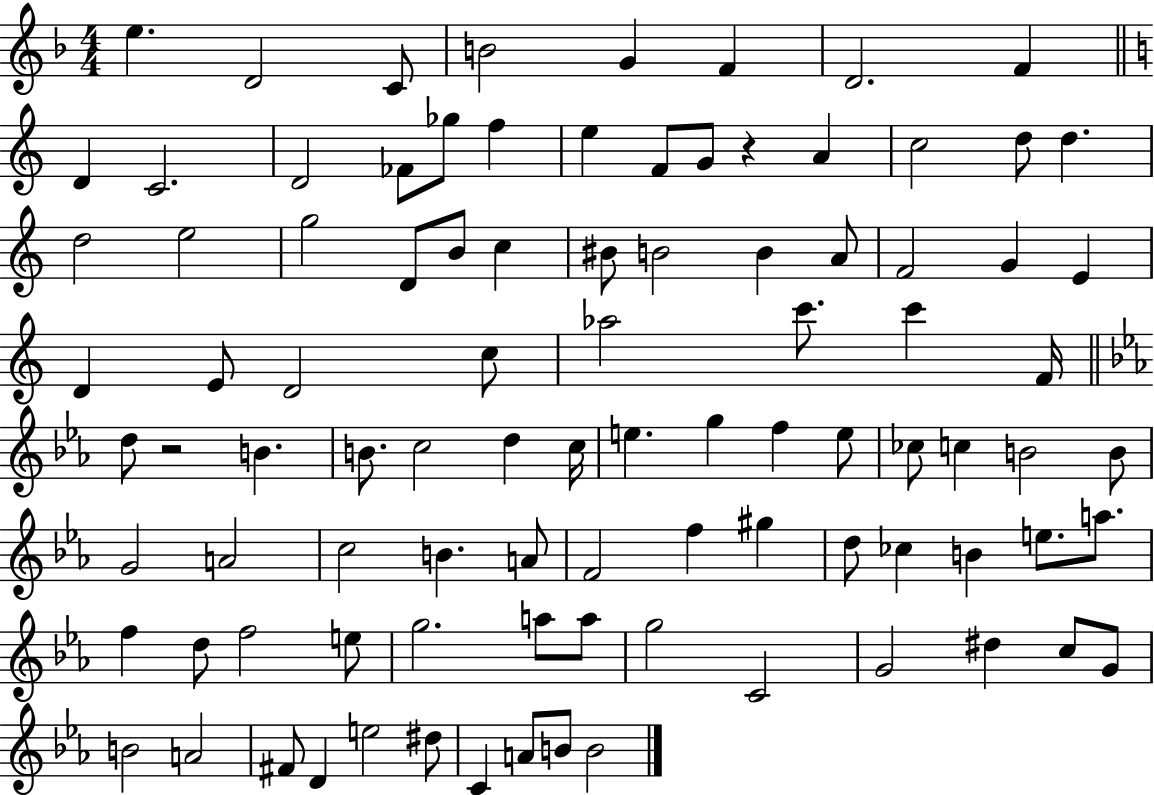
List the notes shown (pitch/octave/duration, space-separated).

E5/q. D4/h C4/e B4/h G4/q F4/q D4/h. F4/q D4/q C4/h. D4/h Fb4/e Gb5/e F5/q E5/q F4/e G4/e R/q A4/q C5/h D5/e D5/q. D5/h E5/h G5/h D4/e B4/e C5/q B#4/e B4/h B4/q A4/e F4/h G4/q E4/q D4/q E4/e D4/h C5/e Ab5/h C6/e. C6/q F4/s D5/e R/h B4/q. B4/e. C5/h D5/q C5/s E5/q. G5/q F5/q E5/e Cb5/e C5/q B4/h B4/e G4/h A4/h C5/h B4/q. A4/e F4/h F5/q G#5/q D5/e Cb5/q B4/q E5/e. A5/e. F5/q D5/e F5/h E5/e G5/h. A5/e A5/e G5/h C4/h G4/h D#5/q C5/e G4/e B4/h A4/h F#4/e D4/q E5/h D#5/e C4/q A4/e B4/e B4/h